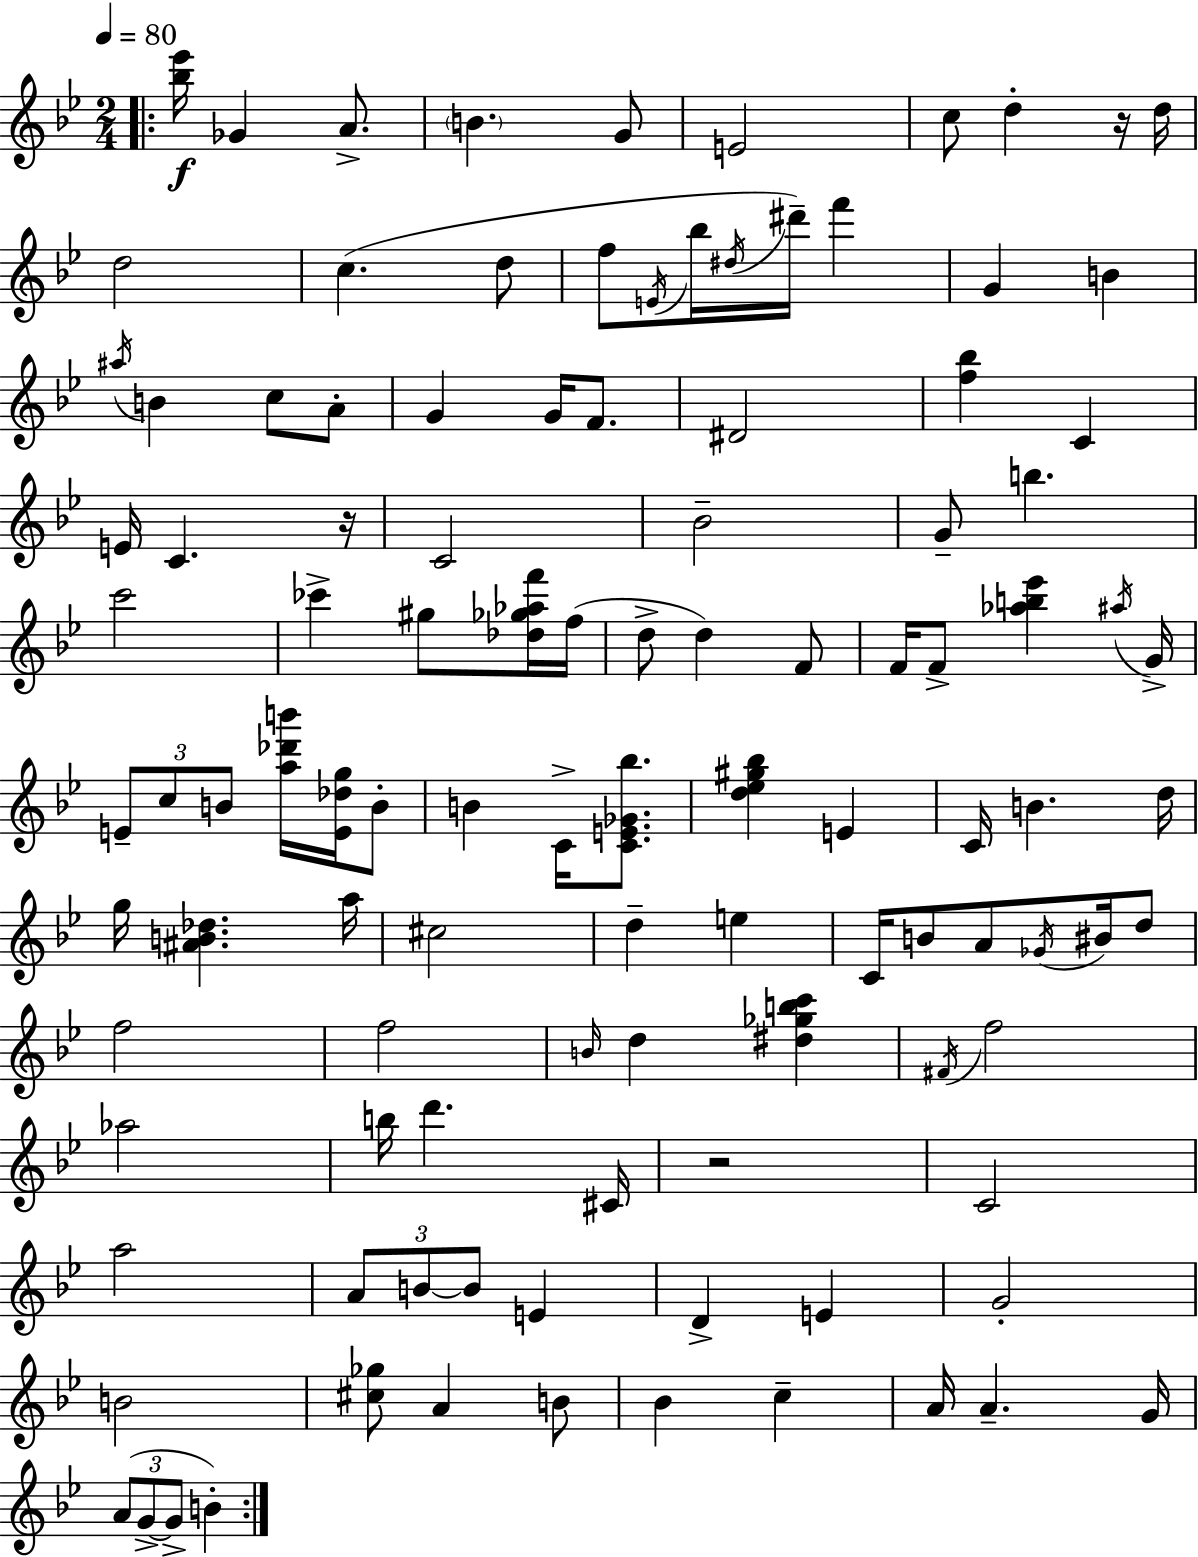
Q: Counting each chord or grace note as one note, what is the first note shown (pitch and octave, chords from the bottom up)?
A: [Bb5,Eb6]